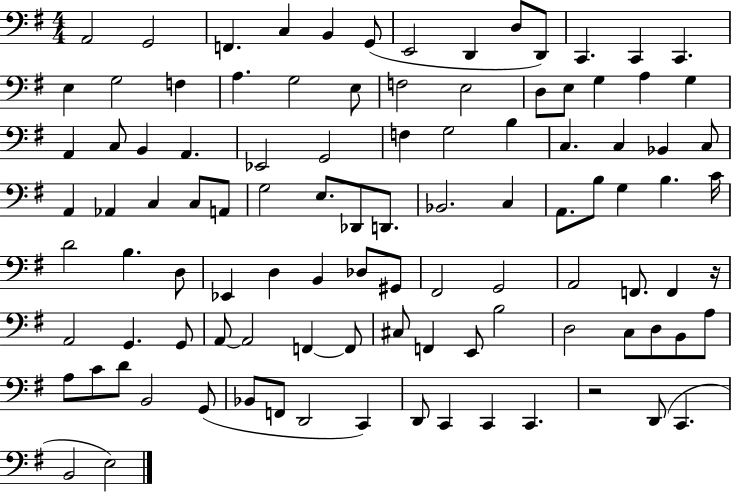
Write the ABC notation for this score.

X:1
T:
M:4/4
L:1/8
K:G clef=bass
A,,4 G,,4 | =F,,3 C,2 B,,2 (G,, | E,,4 D,,2 D, D,,) | C,,3 C,,2 C,,3 |
E,2 G,4 =F,2 | A,3 G,4 E, | =F,4 E,4 | D, E, G,2 A,2 G,2 |
A,,2 C, B,,2 A,,3 | _E,,4 G,,4 | =F,2 G,4 B,2 | C,3 C,2 _B,,2 C, |
A,,2 _A,,2 C,2 C, =A,, | G,4 E,3/2 _D,, =D,,3/2 | _B,,6 C,2 | A,,3/2 B, G,2 B,3 C/2 |
D4 B,3 D, | _E,,2 D,2 B,,2 _D, ^G,, | F,,4 G,,4 | A,,4 =F,,3/2 =F,,2 z/2 |
A,,4 G,,3 G,, | A,,- A,,4 =F,,2- =F,, | ^C, =F,,2 E,, B,4 | D,4 C, D, B,, A, |
A, C D B,,4 (G,, | _B,, =F,, D,,4 C,,2) | D,, C,,2 C,,2 C,,3 | z4 (D,, C,,3 |
B,,4 E,4) |]